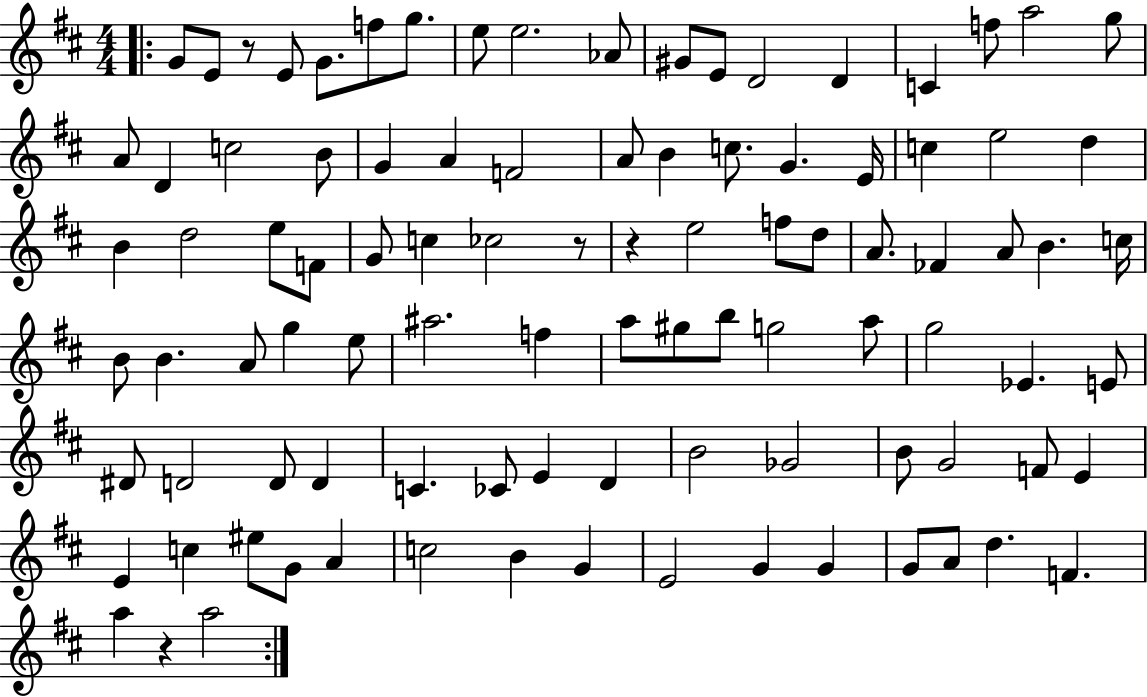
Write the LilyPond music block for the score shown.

{
  \clef treble
  \numericTimeSignature
  \time 4/4
  \key d \major
  \repeat volta 2 { \bar ".|:" g'8 e'8 r8 e'8 g'8. f''8 g''8. | e''8 e''2. aes'8 | gis'8 e'8 d'2 d'4 | c'4 f''8 a''2 g''8 | \break a'8 d'4 c''2 b'8 | g'4 a'4 f'2 | a'8 b'4 c''8. g'4. e'16 | c''4 e''2 d''4 | \break b'4 d''2 e''8 f'8 | g'8 c''4 ces''2 r8 | r4 e''2 f''8 d''8 | a'8. fes'4 a'8 b'4. c''16 | \break b'8 b'4. a'8 g''4 e''8 | ais''2. f''4 | a''8 gis''8 b''8 g''2 a''8 | g''2 ees'4. e'8 | \break dis'8 d'2 d'8 d'4 | c'4. ces'8 e'4 d'4 | b'2 ges'2 | b'8 g'2 f'8 e'4 | \break e'4 c''4 eis''8 g'8 a'4 | c''2 b'4 g'4 | e'2 g'4 g'4 | g'8 a'8 d''4. f'4. | \break a''4 r4 a''2 | }
}